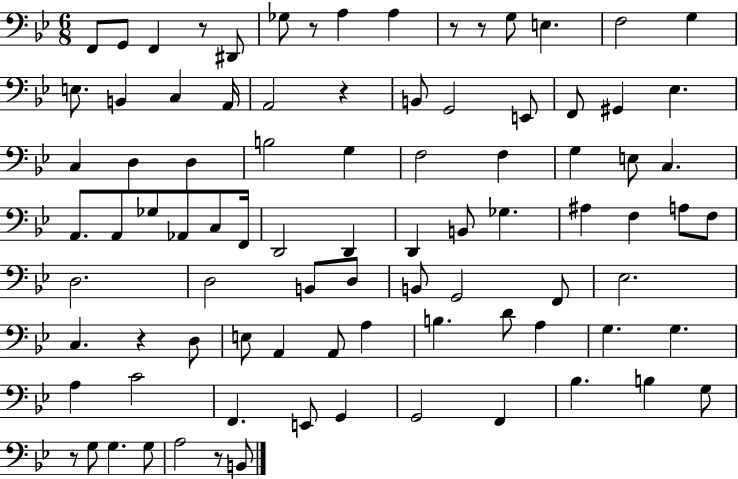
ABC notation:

X:1
T:
M:6/8
L:1/8
K:Bb clef=bass
F,, G,, F,,2 z ^D,, | _G, z A,2 A,2 | z z G, =E,3 | F,4 G,2 |
=E,3/2 =B,,2 C,2 A,,/2 | A,,4 z2 | =B,, G,,4 =E,, | F,, ^G,,2 E,3 |
C,2 D,2 D,2 | =B,4 G,2 | F,4 F,2 | G,2 =E, C,3 |
A,,3/2 A,, _G, _A,, C, F,,/2 | D,,4 D,,2 | D,,2 =B,, _G,3 | ^A,2 F,2 =A, F, |
D,6 | D,4 =B,, D, | =B,, G,,4 F,, | E,6 |
C,3 z2 D, | =E, A,,2 A,, A,2 | =B,3 D A,2 | G,3 G,3 |
A,2 C4 | F,,3 =E,, G,,2 | G,,4 F,,2 | B,3 =B,2 G, |
z G, G,3 G, | A,4 z =B,, |]